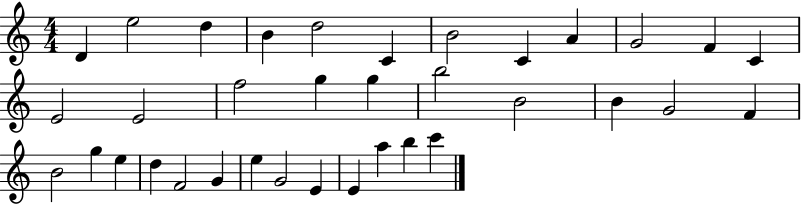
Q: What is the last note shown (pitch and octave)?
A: C6